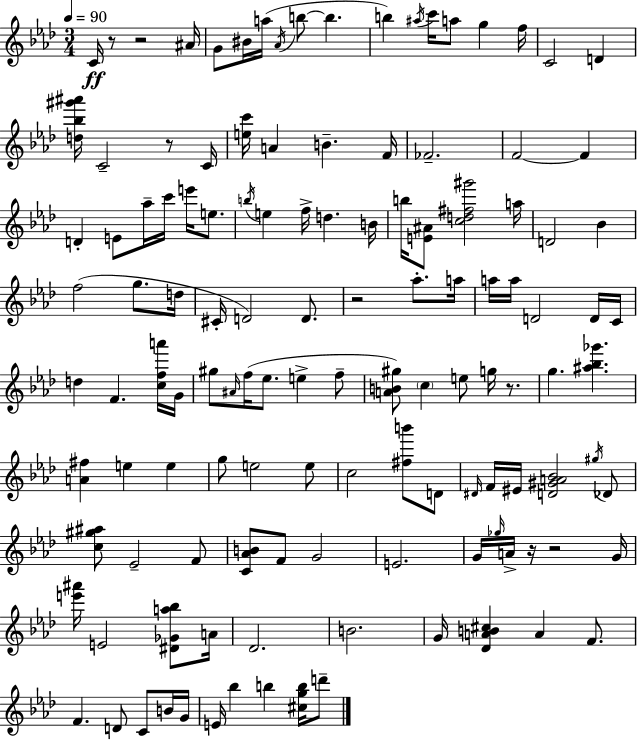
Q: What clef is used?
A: treble